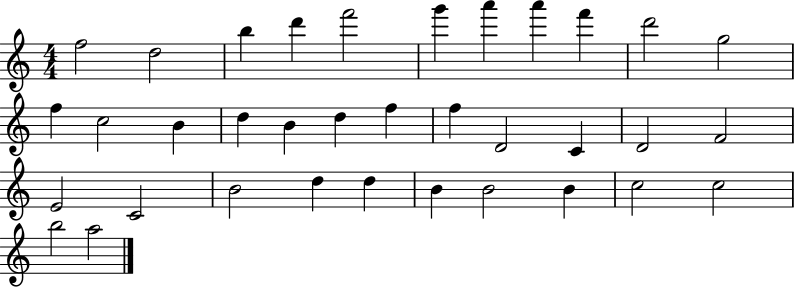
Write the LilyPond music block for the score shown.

{
  \clef treble
  \numericTimeSignature
  \time 4/4
  \key c \major
  f''2 d''2 | b''4 d'''4 f'''2 | g'''4 a'''4 a'''4 f'''4 | d'''2 g''2 | \break f''4 c''2 b'4 | d''4 b'4 d''4 f''4 | f''4 d'2 c'4 | d'2 f'2 | \break e'2 c'2 | b'2 d''4 d''4 | b'4 b'2 b'4 | c''2 c''2 | \break b''2 a''2 | \bar "|."
}